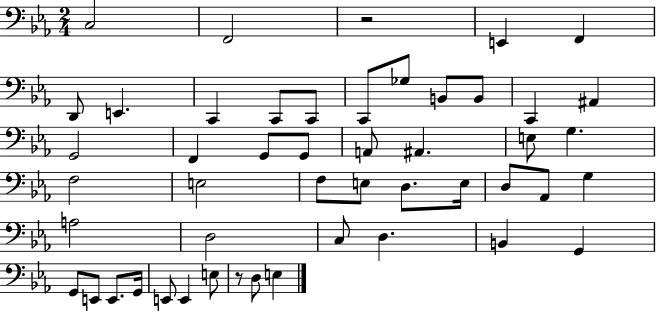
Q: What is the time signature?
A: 2/4